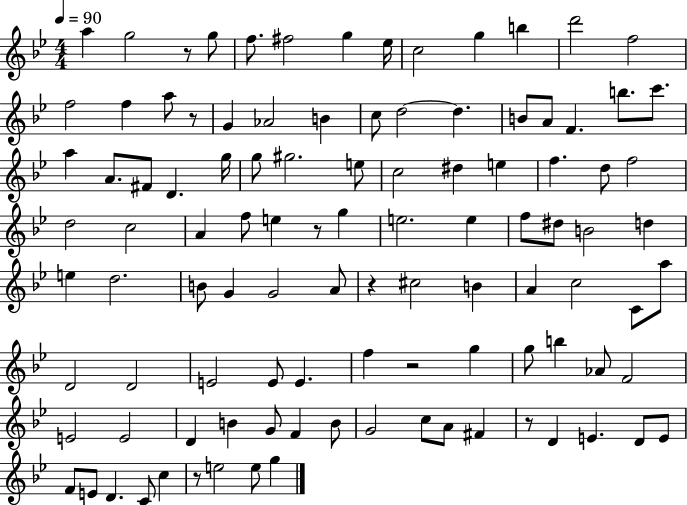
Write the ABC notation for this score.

X:1
T:
M:4/4
L:1/8
Q:1/4=90
K:Bb
a2 g4 z g | f3/2 ^f4 g2 e/2 | c4 g2 =b2 | d'4 f4 |
f4 f2 a z | G2 _A4 =B2 | c d4- d3 | =B A F3 =b3/2 c'3/2 |
a2 A3/2 ^F D3 g/2 | g ^g6 =e | c4 ^d2 =e2 | f3 d f4 |
d4 c4 | A2 f =e2 z g2 | =e6 =e2 | f ^d =B4 =d2 |
=e2 d6 | =B G2 G4 A | z2 ^c4 =B2 | A2 c4 C a |
D4 D4 | =E4 =E =E3 | f2 z4 g2 | g =b2 _A F4 |
=E4 =E4 | D2 =B2 G F2 =B | G4 c A ^F2 | z D2 =E3 D =E |
F =E D3 C c2 | z =e4 =e g2 |]